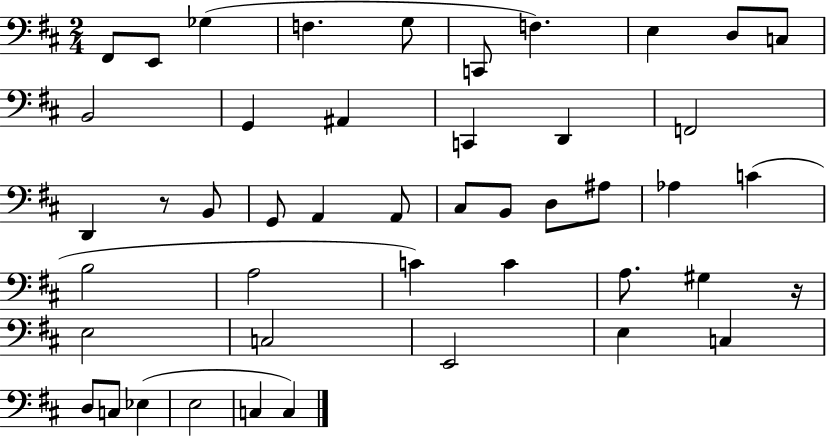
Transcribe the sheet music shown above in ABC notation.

X:1
T:
M:2/4
L:1/8
K:D clef=bass
F,, E,, (_G,2 | =F,3 G, | =C,, =F,3) | E,2 D, =C, |
B,,4 | G,,2 ^A,,2 | =C,,2 D,,2 | =F,,4 |
D,,2 z B,, | G,, A,,2 A,, | C, B,, D, ^A, | _A,2 (=C2 |
B,4 | A,4 | =C2) =C2 | A,3/2 ^G,2 z/2 |
E,4 | =C,4 | E,,4 | E,2 =C,2 |
D, =C, (_E,2 | E,4 | =C,2 =C,2) |]